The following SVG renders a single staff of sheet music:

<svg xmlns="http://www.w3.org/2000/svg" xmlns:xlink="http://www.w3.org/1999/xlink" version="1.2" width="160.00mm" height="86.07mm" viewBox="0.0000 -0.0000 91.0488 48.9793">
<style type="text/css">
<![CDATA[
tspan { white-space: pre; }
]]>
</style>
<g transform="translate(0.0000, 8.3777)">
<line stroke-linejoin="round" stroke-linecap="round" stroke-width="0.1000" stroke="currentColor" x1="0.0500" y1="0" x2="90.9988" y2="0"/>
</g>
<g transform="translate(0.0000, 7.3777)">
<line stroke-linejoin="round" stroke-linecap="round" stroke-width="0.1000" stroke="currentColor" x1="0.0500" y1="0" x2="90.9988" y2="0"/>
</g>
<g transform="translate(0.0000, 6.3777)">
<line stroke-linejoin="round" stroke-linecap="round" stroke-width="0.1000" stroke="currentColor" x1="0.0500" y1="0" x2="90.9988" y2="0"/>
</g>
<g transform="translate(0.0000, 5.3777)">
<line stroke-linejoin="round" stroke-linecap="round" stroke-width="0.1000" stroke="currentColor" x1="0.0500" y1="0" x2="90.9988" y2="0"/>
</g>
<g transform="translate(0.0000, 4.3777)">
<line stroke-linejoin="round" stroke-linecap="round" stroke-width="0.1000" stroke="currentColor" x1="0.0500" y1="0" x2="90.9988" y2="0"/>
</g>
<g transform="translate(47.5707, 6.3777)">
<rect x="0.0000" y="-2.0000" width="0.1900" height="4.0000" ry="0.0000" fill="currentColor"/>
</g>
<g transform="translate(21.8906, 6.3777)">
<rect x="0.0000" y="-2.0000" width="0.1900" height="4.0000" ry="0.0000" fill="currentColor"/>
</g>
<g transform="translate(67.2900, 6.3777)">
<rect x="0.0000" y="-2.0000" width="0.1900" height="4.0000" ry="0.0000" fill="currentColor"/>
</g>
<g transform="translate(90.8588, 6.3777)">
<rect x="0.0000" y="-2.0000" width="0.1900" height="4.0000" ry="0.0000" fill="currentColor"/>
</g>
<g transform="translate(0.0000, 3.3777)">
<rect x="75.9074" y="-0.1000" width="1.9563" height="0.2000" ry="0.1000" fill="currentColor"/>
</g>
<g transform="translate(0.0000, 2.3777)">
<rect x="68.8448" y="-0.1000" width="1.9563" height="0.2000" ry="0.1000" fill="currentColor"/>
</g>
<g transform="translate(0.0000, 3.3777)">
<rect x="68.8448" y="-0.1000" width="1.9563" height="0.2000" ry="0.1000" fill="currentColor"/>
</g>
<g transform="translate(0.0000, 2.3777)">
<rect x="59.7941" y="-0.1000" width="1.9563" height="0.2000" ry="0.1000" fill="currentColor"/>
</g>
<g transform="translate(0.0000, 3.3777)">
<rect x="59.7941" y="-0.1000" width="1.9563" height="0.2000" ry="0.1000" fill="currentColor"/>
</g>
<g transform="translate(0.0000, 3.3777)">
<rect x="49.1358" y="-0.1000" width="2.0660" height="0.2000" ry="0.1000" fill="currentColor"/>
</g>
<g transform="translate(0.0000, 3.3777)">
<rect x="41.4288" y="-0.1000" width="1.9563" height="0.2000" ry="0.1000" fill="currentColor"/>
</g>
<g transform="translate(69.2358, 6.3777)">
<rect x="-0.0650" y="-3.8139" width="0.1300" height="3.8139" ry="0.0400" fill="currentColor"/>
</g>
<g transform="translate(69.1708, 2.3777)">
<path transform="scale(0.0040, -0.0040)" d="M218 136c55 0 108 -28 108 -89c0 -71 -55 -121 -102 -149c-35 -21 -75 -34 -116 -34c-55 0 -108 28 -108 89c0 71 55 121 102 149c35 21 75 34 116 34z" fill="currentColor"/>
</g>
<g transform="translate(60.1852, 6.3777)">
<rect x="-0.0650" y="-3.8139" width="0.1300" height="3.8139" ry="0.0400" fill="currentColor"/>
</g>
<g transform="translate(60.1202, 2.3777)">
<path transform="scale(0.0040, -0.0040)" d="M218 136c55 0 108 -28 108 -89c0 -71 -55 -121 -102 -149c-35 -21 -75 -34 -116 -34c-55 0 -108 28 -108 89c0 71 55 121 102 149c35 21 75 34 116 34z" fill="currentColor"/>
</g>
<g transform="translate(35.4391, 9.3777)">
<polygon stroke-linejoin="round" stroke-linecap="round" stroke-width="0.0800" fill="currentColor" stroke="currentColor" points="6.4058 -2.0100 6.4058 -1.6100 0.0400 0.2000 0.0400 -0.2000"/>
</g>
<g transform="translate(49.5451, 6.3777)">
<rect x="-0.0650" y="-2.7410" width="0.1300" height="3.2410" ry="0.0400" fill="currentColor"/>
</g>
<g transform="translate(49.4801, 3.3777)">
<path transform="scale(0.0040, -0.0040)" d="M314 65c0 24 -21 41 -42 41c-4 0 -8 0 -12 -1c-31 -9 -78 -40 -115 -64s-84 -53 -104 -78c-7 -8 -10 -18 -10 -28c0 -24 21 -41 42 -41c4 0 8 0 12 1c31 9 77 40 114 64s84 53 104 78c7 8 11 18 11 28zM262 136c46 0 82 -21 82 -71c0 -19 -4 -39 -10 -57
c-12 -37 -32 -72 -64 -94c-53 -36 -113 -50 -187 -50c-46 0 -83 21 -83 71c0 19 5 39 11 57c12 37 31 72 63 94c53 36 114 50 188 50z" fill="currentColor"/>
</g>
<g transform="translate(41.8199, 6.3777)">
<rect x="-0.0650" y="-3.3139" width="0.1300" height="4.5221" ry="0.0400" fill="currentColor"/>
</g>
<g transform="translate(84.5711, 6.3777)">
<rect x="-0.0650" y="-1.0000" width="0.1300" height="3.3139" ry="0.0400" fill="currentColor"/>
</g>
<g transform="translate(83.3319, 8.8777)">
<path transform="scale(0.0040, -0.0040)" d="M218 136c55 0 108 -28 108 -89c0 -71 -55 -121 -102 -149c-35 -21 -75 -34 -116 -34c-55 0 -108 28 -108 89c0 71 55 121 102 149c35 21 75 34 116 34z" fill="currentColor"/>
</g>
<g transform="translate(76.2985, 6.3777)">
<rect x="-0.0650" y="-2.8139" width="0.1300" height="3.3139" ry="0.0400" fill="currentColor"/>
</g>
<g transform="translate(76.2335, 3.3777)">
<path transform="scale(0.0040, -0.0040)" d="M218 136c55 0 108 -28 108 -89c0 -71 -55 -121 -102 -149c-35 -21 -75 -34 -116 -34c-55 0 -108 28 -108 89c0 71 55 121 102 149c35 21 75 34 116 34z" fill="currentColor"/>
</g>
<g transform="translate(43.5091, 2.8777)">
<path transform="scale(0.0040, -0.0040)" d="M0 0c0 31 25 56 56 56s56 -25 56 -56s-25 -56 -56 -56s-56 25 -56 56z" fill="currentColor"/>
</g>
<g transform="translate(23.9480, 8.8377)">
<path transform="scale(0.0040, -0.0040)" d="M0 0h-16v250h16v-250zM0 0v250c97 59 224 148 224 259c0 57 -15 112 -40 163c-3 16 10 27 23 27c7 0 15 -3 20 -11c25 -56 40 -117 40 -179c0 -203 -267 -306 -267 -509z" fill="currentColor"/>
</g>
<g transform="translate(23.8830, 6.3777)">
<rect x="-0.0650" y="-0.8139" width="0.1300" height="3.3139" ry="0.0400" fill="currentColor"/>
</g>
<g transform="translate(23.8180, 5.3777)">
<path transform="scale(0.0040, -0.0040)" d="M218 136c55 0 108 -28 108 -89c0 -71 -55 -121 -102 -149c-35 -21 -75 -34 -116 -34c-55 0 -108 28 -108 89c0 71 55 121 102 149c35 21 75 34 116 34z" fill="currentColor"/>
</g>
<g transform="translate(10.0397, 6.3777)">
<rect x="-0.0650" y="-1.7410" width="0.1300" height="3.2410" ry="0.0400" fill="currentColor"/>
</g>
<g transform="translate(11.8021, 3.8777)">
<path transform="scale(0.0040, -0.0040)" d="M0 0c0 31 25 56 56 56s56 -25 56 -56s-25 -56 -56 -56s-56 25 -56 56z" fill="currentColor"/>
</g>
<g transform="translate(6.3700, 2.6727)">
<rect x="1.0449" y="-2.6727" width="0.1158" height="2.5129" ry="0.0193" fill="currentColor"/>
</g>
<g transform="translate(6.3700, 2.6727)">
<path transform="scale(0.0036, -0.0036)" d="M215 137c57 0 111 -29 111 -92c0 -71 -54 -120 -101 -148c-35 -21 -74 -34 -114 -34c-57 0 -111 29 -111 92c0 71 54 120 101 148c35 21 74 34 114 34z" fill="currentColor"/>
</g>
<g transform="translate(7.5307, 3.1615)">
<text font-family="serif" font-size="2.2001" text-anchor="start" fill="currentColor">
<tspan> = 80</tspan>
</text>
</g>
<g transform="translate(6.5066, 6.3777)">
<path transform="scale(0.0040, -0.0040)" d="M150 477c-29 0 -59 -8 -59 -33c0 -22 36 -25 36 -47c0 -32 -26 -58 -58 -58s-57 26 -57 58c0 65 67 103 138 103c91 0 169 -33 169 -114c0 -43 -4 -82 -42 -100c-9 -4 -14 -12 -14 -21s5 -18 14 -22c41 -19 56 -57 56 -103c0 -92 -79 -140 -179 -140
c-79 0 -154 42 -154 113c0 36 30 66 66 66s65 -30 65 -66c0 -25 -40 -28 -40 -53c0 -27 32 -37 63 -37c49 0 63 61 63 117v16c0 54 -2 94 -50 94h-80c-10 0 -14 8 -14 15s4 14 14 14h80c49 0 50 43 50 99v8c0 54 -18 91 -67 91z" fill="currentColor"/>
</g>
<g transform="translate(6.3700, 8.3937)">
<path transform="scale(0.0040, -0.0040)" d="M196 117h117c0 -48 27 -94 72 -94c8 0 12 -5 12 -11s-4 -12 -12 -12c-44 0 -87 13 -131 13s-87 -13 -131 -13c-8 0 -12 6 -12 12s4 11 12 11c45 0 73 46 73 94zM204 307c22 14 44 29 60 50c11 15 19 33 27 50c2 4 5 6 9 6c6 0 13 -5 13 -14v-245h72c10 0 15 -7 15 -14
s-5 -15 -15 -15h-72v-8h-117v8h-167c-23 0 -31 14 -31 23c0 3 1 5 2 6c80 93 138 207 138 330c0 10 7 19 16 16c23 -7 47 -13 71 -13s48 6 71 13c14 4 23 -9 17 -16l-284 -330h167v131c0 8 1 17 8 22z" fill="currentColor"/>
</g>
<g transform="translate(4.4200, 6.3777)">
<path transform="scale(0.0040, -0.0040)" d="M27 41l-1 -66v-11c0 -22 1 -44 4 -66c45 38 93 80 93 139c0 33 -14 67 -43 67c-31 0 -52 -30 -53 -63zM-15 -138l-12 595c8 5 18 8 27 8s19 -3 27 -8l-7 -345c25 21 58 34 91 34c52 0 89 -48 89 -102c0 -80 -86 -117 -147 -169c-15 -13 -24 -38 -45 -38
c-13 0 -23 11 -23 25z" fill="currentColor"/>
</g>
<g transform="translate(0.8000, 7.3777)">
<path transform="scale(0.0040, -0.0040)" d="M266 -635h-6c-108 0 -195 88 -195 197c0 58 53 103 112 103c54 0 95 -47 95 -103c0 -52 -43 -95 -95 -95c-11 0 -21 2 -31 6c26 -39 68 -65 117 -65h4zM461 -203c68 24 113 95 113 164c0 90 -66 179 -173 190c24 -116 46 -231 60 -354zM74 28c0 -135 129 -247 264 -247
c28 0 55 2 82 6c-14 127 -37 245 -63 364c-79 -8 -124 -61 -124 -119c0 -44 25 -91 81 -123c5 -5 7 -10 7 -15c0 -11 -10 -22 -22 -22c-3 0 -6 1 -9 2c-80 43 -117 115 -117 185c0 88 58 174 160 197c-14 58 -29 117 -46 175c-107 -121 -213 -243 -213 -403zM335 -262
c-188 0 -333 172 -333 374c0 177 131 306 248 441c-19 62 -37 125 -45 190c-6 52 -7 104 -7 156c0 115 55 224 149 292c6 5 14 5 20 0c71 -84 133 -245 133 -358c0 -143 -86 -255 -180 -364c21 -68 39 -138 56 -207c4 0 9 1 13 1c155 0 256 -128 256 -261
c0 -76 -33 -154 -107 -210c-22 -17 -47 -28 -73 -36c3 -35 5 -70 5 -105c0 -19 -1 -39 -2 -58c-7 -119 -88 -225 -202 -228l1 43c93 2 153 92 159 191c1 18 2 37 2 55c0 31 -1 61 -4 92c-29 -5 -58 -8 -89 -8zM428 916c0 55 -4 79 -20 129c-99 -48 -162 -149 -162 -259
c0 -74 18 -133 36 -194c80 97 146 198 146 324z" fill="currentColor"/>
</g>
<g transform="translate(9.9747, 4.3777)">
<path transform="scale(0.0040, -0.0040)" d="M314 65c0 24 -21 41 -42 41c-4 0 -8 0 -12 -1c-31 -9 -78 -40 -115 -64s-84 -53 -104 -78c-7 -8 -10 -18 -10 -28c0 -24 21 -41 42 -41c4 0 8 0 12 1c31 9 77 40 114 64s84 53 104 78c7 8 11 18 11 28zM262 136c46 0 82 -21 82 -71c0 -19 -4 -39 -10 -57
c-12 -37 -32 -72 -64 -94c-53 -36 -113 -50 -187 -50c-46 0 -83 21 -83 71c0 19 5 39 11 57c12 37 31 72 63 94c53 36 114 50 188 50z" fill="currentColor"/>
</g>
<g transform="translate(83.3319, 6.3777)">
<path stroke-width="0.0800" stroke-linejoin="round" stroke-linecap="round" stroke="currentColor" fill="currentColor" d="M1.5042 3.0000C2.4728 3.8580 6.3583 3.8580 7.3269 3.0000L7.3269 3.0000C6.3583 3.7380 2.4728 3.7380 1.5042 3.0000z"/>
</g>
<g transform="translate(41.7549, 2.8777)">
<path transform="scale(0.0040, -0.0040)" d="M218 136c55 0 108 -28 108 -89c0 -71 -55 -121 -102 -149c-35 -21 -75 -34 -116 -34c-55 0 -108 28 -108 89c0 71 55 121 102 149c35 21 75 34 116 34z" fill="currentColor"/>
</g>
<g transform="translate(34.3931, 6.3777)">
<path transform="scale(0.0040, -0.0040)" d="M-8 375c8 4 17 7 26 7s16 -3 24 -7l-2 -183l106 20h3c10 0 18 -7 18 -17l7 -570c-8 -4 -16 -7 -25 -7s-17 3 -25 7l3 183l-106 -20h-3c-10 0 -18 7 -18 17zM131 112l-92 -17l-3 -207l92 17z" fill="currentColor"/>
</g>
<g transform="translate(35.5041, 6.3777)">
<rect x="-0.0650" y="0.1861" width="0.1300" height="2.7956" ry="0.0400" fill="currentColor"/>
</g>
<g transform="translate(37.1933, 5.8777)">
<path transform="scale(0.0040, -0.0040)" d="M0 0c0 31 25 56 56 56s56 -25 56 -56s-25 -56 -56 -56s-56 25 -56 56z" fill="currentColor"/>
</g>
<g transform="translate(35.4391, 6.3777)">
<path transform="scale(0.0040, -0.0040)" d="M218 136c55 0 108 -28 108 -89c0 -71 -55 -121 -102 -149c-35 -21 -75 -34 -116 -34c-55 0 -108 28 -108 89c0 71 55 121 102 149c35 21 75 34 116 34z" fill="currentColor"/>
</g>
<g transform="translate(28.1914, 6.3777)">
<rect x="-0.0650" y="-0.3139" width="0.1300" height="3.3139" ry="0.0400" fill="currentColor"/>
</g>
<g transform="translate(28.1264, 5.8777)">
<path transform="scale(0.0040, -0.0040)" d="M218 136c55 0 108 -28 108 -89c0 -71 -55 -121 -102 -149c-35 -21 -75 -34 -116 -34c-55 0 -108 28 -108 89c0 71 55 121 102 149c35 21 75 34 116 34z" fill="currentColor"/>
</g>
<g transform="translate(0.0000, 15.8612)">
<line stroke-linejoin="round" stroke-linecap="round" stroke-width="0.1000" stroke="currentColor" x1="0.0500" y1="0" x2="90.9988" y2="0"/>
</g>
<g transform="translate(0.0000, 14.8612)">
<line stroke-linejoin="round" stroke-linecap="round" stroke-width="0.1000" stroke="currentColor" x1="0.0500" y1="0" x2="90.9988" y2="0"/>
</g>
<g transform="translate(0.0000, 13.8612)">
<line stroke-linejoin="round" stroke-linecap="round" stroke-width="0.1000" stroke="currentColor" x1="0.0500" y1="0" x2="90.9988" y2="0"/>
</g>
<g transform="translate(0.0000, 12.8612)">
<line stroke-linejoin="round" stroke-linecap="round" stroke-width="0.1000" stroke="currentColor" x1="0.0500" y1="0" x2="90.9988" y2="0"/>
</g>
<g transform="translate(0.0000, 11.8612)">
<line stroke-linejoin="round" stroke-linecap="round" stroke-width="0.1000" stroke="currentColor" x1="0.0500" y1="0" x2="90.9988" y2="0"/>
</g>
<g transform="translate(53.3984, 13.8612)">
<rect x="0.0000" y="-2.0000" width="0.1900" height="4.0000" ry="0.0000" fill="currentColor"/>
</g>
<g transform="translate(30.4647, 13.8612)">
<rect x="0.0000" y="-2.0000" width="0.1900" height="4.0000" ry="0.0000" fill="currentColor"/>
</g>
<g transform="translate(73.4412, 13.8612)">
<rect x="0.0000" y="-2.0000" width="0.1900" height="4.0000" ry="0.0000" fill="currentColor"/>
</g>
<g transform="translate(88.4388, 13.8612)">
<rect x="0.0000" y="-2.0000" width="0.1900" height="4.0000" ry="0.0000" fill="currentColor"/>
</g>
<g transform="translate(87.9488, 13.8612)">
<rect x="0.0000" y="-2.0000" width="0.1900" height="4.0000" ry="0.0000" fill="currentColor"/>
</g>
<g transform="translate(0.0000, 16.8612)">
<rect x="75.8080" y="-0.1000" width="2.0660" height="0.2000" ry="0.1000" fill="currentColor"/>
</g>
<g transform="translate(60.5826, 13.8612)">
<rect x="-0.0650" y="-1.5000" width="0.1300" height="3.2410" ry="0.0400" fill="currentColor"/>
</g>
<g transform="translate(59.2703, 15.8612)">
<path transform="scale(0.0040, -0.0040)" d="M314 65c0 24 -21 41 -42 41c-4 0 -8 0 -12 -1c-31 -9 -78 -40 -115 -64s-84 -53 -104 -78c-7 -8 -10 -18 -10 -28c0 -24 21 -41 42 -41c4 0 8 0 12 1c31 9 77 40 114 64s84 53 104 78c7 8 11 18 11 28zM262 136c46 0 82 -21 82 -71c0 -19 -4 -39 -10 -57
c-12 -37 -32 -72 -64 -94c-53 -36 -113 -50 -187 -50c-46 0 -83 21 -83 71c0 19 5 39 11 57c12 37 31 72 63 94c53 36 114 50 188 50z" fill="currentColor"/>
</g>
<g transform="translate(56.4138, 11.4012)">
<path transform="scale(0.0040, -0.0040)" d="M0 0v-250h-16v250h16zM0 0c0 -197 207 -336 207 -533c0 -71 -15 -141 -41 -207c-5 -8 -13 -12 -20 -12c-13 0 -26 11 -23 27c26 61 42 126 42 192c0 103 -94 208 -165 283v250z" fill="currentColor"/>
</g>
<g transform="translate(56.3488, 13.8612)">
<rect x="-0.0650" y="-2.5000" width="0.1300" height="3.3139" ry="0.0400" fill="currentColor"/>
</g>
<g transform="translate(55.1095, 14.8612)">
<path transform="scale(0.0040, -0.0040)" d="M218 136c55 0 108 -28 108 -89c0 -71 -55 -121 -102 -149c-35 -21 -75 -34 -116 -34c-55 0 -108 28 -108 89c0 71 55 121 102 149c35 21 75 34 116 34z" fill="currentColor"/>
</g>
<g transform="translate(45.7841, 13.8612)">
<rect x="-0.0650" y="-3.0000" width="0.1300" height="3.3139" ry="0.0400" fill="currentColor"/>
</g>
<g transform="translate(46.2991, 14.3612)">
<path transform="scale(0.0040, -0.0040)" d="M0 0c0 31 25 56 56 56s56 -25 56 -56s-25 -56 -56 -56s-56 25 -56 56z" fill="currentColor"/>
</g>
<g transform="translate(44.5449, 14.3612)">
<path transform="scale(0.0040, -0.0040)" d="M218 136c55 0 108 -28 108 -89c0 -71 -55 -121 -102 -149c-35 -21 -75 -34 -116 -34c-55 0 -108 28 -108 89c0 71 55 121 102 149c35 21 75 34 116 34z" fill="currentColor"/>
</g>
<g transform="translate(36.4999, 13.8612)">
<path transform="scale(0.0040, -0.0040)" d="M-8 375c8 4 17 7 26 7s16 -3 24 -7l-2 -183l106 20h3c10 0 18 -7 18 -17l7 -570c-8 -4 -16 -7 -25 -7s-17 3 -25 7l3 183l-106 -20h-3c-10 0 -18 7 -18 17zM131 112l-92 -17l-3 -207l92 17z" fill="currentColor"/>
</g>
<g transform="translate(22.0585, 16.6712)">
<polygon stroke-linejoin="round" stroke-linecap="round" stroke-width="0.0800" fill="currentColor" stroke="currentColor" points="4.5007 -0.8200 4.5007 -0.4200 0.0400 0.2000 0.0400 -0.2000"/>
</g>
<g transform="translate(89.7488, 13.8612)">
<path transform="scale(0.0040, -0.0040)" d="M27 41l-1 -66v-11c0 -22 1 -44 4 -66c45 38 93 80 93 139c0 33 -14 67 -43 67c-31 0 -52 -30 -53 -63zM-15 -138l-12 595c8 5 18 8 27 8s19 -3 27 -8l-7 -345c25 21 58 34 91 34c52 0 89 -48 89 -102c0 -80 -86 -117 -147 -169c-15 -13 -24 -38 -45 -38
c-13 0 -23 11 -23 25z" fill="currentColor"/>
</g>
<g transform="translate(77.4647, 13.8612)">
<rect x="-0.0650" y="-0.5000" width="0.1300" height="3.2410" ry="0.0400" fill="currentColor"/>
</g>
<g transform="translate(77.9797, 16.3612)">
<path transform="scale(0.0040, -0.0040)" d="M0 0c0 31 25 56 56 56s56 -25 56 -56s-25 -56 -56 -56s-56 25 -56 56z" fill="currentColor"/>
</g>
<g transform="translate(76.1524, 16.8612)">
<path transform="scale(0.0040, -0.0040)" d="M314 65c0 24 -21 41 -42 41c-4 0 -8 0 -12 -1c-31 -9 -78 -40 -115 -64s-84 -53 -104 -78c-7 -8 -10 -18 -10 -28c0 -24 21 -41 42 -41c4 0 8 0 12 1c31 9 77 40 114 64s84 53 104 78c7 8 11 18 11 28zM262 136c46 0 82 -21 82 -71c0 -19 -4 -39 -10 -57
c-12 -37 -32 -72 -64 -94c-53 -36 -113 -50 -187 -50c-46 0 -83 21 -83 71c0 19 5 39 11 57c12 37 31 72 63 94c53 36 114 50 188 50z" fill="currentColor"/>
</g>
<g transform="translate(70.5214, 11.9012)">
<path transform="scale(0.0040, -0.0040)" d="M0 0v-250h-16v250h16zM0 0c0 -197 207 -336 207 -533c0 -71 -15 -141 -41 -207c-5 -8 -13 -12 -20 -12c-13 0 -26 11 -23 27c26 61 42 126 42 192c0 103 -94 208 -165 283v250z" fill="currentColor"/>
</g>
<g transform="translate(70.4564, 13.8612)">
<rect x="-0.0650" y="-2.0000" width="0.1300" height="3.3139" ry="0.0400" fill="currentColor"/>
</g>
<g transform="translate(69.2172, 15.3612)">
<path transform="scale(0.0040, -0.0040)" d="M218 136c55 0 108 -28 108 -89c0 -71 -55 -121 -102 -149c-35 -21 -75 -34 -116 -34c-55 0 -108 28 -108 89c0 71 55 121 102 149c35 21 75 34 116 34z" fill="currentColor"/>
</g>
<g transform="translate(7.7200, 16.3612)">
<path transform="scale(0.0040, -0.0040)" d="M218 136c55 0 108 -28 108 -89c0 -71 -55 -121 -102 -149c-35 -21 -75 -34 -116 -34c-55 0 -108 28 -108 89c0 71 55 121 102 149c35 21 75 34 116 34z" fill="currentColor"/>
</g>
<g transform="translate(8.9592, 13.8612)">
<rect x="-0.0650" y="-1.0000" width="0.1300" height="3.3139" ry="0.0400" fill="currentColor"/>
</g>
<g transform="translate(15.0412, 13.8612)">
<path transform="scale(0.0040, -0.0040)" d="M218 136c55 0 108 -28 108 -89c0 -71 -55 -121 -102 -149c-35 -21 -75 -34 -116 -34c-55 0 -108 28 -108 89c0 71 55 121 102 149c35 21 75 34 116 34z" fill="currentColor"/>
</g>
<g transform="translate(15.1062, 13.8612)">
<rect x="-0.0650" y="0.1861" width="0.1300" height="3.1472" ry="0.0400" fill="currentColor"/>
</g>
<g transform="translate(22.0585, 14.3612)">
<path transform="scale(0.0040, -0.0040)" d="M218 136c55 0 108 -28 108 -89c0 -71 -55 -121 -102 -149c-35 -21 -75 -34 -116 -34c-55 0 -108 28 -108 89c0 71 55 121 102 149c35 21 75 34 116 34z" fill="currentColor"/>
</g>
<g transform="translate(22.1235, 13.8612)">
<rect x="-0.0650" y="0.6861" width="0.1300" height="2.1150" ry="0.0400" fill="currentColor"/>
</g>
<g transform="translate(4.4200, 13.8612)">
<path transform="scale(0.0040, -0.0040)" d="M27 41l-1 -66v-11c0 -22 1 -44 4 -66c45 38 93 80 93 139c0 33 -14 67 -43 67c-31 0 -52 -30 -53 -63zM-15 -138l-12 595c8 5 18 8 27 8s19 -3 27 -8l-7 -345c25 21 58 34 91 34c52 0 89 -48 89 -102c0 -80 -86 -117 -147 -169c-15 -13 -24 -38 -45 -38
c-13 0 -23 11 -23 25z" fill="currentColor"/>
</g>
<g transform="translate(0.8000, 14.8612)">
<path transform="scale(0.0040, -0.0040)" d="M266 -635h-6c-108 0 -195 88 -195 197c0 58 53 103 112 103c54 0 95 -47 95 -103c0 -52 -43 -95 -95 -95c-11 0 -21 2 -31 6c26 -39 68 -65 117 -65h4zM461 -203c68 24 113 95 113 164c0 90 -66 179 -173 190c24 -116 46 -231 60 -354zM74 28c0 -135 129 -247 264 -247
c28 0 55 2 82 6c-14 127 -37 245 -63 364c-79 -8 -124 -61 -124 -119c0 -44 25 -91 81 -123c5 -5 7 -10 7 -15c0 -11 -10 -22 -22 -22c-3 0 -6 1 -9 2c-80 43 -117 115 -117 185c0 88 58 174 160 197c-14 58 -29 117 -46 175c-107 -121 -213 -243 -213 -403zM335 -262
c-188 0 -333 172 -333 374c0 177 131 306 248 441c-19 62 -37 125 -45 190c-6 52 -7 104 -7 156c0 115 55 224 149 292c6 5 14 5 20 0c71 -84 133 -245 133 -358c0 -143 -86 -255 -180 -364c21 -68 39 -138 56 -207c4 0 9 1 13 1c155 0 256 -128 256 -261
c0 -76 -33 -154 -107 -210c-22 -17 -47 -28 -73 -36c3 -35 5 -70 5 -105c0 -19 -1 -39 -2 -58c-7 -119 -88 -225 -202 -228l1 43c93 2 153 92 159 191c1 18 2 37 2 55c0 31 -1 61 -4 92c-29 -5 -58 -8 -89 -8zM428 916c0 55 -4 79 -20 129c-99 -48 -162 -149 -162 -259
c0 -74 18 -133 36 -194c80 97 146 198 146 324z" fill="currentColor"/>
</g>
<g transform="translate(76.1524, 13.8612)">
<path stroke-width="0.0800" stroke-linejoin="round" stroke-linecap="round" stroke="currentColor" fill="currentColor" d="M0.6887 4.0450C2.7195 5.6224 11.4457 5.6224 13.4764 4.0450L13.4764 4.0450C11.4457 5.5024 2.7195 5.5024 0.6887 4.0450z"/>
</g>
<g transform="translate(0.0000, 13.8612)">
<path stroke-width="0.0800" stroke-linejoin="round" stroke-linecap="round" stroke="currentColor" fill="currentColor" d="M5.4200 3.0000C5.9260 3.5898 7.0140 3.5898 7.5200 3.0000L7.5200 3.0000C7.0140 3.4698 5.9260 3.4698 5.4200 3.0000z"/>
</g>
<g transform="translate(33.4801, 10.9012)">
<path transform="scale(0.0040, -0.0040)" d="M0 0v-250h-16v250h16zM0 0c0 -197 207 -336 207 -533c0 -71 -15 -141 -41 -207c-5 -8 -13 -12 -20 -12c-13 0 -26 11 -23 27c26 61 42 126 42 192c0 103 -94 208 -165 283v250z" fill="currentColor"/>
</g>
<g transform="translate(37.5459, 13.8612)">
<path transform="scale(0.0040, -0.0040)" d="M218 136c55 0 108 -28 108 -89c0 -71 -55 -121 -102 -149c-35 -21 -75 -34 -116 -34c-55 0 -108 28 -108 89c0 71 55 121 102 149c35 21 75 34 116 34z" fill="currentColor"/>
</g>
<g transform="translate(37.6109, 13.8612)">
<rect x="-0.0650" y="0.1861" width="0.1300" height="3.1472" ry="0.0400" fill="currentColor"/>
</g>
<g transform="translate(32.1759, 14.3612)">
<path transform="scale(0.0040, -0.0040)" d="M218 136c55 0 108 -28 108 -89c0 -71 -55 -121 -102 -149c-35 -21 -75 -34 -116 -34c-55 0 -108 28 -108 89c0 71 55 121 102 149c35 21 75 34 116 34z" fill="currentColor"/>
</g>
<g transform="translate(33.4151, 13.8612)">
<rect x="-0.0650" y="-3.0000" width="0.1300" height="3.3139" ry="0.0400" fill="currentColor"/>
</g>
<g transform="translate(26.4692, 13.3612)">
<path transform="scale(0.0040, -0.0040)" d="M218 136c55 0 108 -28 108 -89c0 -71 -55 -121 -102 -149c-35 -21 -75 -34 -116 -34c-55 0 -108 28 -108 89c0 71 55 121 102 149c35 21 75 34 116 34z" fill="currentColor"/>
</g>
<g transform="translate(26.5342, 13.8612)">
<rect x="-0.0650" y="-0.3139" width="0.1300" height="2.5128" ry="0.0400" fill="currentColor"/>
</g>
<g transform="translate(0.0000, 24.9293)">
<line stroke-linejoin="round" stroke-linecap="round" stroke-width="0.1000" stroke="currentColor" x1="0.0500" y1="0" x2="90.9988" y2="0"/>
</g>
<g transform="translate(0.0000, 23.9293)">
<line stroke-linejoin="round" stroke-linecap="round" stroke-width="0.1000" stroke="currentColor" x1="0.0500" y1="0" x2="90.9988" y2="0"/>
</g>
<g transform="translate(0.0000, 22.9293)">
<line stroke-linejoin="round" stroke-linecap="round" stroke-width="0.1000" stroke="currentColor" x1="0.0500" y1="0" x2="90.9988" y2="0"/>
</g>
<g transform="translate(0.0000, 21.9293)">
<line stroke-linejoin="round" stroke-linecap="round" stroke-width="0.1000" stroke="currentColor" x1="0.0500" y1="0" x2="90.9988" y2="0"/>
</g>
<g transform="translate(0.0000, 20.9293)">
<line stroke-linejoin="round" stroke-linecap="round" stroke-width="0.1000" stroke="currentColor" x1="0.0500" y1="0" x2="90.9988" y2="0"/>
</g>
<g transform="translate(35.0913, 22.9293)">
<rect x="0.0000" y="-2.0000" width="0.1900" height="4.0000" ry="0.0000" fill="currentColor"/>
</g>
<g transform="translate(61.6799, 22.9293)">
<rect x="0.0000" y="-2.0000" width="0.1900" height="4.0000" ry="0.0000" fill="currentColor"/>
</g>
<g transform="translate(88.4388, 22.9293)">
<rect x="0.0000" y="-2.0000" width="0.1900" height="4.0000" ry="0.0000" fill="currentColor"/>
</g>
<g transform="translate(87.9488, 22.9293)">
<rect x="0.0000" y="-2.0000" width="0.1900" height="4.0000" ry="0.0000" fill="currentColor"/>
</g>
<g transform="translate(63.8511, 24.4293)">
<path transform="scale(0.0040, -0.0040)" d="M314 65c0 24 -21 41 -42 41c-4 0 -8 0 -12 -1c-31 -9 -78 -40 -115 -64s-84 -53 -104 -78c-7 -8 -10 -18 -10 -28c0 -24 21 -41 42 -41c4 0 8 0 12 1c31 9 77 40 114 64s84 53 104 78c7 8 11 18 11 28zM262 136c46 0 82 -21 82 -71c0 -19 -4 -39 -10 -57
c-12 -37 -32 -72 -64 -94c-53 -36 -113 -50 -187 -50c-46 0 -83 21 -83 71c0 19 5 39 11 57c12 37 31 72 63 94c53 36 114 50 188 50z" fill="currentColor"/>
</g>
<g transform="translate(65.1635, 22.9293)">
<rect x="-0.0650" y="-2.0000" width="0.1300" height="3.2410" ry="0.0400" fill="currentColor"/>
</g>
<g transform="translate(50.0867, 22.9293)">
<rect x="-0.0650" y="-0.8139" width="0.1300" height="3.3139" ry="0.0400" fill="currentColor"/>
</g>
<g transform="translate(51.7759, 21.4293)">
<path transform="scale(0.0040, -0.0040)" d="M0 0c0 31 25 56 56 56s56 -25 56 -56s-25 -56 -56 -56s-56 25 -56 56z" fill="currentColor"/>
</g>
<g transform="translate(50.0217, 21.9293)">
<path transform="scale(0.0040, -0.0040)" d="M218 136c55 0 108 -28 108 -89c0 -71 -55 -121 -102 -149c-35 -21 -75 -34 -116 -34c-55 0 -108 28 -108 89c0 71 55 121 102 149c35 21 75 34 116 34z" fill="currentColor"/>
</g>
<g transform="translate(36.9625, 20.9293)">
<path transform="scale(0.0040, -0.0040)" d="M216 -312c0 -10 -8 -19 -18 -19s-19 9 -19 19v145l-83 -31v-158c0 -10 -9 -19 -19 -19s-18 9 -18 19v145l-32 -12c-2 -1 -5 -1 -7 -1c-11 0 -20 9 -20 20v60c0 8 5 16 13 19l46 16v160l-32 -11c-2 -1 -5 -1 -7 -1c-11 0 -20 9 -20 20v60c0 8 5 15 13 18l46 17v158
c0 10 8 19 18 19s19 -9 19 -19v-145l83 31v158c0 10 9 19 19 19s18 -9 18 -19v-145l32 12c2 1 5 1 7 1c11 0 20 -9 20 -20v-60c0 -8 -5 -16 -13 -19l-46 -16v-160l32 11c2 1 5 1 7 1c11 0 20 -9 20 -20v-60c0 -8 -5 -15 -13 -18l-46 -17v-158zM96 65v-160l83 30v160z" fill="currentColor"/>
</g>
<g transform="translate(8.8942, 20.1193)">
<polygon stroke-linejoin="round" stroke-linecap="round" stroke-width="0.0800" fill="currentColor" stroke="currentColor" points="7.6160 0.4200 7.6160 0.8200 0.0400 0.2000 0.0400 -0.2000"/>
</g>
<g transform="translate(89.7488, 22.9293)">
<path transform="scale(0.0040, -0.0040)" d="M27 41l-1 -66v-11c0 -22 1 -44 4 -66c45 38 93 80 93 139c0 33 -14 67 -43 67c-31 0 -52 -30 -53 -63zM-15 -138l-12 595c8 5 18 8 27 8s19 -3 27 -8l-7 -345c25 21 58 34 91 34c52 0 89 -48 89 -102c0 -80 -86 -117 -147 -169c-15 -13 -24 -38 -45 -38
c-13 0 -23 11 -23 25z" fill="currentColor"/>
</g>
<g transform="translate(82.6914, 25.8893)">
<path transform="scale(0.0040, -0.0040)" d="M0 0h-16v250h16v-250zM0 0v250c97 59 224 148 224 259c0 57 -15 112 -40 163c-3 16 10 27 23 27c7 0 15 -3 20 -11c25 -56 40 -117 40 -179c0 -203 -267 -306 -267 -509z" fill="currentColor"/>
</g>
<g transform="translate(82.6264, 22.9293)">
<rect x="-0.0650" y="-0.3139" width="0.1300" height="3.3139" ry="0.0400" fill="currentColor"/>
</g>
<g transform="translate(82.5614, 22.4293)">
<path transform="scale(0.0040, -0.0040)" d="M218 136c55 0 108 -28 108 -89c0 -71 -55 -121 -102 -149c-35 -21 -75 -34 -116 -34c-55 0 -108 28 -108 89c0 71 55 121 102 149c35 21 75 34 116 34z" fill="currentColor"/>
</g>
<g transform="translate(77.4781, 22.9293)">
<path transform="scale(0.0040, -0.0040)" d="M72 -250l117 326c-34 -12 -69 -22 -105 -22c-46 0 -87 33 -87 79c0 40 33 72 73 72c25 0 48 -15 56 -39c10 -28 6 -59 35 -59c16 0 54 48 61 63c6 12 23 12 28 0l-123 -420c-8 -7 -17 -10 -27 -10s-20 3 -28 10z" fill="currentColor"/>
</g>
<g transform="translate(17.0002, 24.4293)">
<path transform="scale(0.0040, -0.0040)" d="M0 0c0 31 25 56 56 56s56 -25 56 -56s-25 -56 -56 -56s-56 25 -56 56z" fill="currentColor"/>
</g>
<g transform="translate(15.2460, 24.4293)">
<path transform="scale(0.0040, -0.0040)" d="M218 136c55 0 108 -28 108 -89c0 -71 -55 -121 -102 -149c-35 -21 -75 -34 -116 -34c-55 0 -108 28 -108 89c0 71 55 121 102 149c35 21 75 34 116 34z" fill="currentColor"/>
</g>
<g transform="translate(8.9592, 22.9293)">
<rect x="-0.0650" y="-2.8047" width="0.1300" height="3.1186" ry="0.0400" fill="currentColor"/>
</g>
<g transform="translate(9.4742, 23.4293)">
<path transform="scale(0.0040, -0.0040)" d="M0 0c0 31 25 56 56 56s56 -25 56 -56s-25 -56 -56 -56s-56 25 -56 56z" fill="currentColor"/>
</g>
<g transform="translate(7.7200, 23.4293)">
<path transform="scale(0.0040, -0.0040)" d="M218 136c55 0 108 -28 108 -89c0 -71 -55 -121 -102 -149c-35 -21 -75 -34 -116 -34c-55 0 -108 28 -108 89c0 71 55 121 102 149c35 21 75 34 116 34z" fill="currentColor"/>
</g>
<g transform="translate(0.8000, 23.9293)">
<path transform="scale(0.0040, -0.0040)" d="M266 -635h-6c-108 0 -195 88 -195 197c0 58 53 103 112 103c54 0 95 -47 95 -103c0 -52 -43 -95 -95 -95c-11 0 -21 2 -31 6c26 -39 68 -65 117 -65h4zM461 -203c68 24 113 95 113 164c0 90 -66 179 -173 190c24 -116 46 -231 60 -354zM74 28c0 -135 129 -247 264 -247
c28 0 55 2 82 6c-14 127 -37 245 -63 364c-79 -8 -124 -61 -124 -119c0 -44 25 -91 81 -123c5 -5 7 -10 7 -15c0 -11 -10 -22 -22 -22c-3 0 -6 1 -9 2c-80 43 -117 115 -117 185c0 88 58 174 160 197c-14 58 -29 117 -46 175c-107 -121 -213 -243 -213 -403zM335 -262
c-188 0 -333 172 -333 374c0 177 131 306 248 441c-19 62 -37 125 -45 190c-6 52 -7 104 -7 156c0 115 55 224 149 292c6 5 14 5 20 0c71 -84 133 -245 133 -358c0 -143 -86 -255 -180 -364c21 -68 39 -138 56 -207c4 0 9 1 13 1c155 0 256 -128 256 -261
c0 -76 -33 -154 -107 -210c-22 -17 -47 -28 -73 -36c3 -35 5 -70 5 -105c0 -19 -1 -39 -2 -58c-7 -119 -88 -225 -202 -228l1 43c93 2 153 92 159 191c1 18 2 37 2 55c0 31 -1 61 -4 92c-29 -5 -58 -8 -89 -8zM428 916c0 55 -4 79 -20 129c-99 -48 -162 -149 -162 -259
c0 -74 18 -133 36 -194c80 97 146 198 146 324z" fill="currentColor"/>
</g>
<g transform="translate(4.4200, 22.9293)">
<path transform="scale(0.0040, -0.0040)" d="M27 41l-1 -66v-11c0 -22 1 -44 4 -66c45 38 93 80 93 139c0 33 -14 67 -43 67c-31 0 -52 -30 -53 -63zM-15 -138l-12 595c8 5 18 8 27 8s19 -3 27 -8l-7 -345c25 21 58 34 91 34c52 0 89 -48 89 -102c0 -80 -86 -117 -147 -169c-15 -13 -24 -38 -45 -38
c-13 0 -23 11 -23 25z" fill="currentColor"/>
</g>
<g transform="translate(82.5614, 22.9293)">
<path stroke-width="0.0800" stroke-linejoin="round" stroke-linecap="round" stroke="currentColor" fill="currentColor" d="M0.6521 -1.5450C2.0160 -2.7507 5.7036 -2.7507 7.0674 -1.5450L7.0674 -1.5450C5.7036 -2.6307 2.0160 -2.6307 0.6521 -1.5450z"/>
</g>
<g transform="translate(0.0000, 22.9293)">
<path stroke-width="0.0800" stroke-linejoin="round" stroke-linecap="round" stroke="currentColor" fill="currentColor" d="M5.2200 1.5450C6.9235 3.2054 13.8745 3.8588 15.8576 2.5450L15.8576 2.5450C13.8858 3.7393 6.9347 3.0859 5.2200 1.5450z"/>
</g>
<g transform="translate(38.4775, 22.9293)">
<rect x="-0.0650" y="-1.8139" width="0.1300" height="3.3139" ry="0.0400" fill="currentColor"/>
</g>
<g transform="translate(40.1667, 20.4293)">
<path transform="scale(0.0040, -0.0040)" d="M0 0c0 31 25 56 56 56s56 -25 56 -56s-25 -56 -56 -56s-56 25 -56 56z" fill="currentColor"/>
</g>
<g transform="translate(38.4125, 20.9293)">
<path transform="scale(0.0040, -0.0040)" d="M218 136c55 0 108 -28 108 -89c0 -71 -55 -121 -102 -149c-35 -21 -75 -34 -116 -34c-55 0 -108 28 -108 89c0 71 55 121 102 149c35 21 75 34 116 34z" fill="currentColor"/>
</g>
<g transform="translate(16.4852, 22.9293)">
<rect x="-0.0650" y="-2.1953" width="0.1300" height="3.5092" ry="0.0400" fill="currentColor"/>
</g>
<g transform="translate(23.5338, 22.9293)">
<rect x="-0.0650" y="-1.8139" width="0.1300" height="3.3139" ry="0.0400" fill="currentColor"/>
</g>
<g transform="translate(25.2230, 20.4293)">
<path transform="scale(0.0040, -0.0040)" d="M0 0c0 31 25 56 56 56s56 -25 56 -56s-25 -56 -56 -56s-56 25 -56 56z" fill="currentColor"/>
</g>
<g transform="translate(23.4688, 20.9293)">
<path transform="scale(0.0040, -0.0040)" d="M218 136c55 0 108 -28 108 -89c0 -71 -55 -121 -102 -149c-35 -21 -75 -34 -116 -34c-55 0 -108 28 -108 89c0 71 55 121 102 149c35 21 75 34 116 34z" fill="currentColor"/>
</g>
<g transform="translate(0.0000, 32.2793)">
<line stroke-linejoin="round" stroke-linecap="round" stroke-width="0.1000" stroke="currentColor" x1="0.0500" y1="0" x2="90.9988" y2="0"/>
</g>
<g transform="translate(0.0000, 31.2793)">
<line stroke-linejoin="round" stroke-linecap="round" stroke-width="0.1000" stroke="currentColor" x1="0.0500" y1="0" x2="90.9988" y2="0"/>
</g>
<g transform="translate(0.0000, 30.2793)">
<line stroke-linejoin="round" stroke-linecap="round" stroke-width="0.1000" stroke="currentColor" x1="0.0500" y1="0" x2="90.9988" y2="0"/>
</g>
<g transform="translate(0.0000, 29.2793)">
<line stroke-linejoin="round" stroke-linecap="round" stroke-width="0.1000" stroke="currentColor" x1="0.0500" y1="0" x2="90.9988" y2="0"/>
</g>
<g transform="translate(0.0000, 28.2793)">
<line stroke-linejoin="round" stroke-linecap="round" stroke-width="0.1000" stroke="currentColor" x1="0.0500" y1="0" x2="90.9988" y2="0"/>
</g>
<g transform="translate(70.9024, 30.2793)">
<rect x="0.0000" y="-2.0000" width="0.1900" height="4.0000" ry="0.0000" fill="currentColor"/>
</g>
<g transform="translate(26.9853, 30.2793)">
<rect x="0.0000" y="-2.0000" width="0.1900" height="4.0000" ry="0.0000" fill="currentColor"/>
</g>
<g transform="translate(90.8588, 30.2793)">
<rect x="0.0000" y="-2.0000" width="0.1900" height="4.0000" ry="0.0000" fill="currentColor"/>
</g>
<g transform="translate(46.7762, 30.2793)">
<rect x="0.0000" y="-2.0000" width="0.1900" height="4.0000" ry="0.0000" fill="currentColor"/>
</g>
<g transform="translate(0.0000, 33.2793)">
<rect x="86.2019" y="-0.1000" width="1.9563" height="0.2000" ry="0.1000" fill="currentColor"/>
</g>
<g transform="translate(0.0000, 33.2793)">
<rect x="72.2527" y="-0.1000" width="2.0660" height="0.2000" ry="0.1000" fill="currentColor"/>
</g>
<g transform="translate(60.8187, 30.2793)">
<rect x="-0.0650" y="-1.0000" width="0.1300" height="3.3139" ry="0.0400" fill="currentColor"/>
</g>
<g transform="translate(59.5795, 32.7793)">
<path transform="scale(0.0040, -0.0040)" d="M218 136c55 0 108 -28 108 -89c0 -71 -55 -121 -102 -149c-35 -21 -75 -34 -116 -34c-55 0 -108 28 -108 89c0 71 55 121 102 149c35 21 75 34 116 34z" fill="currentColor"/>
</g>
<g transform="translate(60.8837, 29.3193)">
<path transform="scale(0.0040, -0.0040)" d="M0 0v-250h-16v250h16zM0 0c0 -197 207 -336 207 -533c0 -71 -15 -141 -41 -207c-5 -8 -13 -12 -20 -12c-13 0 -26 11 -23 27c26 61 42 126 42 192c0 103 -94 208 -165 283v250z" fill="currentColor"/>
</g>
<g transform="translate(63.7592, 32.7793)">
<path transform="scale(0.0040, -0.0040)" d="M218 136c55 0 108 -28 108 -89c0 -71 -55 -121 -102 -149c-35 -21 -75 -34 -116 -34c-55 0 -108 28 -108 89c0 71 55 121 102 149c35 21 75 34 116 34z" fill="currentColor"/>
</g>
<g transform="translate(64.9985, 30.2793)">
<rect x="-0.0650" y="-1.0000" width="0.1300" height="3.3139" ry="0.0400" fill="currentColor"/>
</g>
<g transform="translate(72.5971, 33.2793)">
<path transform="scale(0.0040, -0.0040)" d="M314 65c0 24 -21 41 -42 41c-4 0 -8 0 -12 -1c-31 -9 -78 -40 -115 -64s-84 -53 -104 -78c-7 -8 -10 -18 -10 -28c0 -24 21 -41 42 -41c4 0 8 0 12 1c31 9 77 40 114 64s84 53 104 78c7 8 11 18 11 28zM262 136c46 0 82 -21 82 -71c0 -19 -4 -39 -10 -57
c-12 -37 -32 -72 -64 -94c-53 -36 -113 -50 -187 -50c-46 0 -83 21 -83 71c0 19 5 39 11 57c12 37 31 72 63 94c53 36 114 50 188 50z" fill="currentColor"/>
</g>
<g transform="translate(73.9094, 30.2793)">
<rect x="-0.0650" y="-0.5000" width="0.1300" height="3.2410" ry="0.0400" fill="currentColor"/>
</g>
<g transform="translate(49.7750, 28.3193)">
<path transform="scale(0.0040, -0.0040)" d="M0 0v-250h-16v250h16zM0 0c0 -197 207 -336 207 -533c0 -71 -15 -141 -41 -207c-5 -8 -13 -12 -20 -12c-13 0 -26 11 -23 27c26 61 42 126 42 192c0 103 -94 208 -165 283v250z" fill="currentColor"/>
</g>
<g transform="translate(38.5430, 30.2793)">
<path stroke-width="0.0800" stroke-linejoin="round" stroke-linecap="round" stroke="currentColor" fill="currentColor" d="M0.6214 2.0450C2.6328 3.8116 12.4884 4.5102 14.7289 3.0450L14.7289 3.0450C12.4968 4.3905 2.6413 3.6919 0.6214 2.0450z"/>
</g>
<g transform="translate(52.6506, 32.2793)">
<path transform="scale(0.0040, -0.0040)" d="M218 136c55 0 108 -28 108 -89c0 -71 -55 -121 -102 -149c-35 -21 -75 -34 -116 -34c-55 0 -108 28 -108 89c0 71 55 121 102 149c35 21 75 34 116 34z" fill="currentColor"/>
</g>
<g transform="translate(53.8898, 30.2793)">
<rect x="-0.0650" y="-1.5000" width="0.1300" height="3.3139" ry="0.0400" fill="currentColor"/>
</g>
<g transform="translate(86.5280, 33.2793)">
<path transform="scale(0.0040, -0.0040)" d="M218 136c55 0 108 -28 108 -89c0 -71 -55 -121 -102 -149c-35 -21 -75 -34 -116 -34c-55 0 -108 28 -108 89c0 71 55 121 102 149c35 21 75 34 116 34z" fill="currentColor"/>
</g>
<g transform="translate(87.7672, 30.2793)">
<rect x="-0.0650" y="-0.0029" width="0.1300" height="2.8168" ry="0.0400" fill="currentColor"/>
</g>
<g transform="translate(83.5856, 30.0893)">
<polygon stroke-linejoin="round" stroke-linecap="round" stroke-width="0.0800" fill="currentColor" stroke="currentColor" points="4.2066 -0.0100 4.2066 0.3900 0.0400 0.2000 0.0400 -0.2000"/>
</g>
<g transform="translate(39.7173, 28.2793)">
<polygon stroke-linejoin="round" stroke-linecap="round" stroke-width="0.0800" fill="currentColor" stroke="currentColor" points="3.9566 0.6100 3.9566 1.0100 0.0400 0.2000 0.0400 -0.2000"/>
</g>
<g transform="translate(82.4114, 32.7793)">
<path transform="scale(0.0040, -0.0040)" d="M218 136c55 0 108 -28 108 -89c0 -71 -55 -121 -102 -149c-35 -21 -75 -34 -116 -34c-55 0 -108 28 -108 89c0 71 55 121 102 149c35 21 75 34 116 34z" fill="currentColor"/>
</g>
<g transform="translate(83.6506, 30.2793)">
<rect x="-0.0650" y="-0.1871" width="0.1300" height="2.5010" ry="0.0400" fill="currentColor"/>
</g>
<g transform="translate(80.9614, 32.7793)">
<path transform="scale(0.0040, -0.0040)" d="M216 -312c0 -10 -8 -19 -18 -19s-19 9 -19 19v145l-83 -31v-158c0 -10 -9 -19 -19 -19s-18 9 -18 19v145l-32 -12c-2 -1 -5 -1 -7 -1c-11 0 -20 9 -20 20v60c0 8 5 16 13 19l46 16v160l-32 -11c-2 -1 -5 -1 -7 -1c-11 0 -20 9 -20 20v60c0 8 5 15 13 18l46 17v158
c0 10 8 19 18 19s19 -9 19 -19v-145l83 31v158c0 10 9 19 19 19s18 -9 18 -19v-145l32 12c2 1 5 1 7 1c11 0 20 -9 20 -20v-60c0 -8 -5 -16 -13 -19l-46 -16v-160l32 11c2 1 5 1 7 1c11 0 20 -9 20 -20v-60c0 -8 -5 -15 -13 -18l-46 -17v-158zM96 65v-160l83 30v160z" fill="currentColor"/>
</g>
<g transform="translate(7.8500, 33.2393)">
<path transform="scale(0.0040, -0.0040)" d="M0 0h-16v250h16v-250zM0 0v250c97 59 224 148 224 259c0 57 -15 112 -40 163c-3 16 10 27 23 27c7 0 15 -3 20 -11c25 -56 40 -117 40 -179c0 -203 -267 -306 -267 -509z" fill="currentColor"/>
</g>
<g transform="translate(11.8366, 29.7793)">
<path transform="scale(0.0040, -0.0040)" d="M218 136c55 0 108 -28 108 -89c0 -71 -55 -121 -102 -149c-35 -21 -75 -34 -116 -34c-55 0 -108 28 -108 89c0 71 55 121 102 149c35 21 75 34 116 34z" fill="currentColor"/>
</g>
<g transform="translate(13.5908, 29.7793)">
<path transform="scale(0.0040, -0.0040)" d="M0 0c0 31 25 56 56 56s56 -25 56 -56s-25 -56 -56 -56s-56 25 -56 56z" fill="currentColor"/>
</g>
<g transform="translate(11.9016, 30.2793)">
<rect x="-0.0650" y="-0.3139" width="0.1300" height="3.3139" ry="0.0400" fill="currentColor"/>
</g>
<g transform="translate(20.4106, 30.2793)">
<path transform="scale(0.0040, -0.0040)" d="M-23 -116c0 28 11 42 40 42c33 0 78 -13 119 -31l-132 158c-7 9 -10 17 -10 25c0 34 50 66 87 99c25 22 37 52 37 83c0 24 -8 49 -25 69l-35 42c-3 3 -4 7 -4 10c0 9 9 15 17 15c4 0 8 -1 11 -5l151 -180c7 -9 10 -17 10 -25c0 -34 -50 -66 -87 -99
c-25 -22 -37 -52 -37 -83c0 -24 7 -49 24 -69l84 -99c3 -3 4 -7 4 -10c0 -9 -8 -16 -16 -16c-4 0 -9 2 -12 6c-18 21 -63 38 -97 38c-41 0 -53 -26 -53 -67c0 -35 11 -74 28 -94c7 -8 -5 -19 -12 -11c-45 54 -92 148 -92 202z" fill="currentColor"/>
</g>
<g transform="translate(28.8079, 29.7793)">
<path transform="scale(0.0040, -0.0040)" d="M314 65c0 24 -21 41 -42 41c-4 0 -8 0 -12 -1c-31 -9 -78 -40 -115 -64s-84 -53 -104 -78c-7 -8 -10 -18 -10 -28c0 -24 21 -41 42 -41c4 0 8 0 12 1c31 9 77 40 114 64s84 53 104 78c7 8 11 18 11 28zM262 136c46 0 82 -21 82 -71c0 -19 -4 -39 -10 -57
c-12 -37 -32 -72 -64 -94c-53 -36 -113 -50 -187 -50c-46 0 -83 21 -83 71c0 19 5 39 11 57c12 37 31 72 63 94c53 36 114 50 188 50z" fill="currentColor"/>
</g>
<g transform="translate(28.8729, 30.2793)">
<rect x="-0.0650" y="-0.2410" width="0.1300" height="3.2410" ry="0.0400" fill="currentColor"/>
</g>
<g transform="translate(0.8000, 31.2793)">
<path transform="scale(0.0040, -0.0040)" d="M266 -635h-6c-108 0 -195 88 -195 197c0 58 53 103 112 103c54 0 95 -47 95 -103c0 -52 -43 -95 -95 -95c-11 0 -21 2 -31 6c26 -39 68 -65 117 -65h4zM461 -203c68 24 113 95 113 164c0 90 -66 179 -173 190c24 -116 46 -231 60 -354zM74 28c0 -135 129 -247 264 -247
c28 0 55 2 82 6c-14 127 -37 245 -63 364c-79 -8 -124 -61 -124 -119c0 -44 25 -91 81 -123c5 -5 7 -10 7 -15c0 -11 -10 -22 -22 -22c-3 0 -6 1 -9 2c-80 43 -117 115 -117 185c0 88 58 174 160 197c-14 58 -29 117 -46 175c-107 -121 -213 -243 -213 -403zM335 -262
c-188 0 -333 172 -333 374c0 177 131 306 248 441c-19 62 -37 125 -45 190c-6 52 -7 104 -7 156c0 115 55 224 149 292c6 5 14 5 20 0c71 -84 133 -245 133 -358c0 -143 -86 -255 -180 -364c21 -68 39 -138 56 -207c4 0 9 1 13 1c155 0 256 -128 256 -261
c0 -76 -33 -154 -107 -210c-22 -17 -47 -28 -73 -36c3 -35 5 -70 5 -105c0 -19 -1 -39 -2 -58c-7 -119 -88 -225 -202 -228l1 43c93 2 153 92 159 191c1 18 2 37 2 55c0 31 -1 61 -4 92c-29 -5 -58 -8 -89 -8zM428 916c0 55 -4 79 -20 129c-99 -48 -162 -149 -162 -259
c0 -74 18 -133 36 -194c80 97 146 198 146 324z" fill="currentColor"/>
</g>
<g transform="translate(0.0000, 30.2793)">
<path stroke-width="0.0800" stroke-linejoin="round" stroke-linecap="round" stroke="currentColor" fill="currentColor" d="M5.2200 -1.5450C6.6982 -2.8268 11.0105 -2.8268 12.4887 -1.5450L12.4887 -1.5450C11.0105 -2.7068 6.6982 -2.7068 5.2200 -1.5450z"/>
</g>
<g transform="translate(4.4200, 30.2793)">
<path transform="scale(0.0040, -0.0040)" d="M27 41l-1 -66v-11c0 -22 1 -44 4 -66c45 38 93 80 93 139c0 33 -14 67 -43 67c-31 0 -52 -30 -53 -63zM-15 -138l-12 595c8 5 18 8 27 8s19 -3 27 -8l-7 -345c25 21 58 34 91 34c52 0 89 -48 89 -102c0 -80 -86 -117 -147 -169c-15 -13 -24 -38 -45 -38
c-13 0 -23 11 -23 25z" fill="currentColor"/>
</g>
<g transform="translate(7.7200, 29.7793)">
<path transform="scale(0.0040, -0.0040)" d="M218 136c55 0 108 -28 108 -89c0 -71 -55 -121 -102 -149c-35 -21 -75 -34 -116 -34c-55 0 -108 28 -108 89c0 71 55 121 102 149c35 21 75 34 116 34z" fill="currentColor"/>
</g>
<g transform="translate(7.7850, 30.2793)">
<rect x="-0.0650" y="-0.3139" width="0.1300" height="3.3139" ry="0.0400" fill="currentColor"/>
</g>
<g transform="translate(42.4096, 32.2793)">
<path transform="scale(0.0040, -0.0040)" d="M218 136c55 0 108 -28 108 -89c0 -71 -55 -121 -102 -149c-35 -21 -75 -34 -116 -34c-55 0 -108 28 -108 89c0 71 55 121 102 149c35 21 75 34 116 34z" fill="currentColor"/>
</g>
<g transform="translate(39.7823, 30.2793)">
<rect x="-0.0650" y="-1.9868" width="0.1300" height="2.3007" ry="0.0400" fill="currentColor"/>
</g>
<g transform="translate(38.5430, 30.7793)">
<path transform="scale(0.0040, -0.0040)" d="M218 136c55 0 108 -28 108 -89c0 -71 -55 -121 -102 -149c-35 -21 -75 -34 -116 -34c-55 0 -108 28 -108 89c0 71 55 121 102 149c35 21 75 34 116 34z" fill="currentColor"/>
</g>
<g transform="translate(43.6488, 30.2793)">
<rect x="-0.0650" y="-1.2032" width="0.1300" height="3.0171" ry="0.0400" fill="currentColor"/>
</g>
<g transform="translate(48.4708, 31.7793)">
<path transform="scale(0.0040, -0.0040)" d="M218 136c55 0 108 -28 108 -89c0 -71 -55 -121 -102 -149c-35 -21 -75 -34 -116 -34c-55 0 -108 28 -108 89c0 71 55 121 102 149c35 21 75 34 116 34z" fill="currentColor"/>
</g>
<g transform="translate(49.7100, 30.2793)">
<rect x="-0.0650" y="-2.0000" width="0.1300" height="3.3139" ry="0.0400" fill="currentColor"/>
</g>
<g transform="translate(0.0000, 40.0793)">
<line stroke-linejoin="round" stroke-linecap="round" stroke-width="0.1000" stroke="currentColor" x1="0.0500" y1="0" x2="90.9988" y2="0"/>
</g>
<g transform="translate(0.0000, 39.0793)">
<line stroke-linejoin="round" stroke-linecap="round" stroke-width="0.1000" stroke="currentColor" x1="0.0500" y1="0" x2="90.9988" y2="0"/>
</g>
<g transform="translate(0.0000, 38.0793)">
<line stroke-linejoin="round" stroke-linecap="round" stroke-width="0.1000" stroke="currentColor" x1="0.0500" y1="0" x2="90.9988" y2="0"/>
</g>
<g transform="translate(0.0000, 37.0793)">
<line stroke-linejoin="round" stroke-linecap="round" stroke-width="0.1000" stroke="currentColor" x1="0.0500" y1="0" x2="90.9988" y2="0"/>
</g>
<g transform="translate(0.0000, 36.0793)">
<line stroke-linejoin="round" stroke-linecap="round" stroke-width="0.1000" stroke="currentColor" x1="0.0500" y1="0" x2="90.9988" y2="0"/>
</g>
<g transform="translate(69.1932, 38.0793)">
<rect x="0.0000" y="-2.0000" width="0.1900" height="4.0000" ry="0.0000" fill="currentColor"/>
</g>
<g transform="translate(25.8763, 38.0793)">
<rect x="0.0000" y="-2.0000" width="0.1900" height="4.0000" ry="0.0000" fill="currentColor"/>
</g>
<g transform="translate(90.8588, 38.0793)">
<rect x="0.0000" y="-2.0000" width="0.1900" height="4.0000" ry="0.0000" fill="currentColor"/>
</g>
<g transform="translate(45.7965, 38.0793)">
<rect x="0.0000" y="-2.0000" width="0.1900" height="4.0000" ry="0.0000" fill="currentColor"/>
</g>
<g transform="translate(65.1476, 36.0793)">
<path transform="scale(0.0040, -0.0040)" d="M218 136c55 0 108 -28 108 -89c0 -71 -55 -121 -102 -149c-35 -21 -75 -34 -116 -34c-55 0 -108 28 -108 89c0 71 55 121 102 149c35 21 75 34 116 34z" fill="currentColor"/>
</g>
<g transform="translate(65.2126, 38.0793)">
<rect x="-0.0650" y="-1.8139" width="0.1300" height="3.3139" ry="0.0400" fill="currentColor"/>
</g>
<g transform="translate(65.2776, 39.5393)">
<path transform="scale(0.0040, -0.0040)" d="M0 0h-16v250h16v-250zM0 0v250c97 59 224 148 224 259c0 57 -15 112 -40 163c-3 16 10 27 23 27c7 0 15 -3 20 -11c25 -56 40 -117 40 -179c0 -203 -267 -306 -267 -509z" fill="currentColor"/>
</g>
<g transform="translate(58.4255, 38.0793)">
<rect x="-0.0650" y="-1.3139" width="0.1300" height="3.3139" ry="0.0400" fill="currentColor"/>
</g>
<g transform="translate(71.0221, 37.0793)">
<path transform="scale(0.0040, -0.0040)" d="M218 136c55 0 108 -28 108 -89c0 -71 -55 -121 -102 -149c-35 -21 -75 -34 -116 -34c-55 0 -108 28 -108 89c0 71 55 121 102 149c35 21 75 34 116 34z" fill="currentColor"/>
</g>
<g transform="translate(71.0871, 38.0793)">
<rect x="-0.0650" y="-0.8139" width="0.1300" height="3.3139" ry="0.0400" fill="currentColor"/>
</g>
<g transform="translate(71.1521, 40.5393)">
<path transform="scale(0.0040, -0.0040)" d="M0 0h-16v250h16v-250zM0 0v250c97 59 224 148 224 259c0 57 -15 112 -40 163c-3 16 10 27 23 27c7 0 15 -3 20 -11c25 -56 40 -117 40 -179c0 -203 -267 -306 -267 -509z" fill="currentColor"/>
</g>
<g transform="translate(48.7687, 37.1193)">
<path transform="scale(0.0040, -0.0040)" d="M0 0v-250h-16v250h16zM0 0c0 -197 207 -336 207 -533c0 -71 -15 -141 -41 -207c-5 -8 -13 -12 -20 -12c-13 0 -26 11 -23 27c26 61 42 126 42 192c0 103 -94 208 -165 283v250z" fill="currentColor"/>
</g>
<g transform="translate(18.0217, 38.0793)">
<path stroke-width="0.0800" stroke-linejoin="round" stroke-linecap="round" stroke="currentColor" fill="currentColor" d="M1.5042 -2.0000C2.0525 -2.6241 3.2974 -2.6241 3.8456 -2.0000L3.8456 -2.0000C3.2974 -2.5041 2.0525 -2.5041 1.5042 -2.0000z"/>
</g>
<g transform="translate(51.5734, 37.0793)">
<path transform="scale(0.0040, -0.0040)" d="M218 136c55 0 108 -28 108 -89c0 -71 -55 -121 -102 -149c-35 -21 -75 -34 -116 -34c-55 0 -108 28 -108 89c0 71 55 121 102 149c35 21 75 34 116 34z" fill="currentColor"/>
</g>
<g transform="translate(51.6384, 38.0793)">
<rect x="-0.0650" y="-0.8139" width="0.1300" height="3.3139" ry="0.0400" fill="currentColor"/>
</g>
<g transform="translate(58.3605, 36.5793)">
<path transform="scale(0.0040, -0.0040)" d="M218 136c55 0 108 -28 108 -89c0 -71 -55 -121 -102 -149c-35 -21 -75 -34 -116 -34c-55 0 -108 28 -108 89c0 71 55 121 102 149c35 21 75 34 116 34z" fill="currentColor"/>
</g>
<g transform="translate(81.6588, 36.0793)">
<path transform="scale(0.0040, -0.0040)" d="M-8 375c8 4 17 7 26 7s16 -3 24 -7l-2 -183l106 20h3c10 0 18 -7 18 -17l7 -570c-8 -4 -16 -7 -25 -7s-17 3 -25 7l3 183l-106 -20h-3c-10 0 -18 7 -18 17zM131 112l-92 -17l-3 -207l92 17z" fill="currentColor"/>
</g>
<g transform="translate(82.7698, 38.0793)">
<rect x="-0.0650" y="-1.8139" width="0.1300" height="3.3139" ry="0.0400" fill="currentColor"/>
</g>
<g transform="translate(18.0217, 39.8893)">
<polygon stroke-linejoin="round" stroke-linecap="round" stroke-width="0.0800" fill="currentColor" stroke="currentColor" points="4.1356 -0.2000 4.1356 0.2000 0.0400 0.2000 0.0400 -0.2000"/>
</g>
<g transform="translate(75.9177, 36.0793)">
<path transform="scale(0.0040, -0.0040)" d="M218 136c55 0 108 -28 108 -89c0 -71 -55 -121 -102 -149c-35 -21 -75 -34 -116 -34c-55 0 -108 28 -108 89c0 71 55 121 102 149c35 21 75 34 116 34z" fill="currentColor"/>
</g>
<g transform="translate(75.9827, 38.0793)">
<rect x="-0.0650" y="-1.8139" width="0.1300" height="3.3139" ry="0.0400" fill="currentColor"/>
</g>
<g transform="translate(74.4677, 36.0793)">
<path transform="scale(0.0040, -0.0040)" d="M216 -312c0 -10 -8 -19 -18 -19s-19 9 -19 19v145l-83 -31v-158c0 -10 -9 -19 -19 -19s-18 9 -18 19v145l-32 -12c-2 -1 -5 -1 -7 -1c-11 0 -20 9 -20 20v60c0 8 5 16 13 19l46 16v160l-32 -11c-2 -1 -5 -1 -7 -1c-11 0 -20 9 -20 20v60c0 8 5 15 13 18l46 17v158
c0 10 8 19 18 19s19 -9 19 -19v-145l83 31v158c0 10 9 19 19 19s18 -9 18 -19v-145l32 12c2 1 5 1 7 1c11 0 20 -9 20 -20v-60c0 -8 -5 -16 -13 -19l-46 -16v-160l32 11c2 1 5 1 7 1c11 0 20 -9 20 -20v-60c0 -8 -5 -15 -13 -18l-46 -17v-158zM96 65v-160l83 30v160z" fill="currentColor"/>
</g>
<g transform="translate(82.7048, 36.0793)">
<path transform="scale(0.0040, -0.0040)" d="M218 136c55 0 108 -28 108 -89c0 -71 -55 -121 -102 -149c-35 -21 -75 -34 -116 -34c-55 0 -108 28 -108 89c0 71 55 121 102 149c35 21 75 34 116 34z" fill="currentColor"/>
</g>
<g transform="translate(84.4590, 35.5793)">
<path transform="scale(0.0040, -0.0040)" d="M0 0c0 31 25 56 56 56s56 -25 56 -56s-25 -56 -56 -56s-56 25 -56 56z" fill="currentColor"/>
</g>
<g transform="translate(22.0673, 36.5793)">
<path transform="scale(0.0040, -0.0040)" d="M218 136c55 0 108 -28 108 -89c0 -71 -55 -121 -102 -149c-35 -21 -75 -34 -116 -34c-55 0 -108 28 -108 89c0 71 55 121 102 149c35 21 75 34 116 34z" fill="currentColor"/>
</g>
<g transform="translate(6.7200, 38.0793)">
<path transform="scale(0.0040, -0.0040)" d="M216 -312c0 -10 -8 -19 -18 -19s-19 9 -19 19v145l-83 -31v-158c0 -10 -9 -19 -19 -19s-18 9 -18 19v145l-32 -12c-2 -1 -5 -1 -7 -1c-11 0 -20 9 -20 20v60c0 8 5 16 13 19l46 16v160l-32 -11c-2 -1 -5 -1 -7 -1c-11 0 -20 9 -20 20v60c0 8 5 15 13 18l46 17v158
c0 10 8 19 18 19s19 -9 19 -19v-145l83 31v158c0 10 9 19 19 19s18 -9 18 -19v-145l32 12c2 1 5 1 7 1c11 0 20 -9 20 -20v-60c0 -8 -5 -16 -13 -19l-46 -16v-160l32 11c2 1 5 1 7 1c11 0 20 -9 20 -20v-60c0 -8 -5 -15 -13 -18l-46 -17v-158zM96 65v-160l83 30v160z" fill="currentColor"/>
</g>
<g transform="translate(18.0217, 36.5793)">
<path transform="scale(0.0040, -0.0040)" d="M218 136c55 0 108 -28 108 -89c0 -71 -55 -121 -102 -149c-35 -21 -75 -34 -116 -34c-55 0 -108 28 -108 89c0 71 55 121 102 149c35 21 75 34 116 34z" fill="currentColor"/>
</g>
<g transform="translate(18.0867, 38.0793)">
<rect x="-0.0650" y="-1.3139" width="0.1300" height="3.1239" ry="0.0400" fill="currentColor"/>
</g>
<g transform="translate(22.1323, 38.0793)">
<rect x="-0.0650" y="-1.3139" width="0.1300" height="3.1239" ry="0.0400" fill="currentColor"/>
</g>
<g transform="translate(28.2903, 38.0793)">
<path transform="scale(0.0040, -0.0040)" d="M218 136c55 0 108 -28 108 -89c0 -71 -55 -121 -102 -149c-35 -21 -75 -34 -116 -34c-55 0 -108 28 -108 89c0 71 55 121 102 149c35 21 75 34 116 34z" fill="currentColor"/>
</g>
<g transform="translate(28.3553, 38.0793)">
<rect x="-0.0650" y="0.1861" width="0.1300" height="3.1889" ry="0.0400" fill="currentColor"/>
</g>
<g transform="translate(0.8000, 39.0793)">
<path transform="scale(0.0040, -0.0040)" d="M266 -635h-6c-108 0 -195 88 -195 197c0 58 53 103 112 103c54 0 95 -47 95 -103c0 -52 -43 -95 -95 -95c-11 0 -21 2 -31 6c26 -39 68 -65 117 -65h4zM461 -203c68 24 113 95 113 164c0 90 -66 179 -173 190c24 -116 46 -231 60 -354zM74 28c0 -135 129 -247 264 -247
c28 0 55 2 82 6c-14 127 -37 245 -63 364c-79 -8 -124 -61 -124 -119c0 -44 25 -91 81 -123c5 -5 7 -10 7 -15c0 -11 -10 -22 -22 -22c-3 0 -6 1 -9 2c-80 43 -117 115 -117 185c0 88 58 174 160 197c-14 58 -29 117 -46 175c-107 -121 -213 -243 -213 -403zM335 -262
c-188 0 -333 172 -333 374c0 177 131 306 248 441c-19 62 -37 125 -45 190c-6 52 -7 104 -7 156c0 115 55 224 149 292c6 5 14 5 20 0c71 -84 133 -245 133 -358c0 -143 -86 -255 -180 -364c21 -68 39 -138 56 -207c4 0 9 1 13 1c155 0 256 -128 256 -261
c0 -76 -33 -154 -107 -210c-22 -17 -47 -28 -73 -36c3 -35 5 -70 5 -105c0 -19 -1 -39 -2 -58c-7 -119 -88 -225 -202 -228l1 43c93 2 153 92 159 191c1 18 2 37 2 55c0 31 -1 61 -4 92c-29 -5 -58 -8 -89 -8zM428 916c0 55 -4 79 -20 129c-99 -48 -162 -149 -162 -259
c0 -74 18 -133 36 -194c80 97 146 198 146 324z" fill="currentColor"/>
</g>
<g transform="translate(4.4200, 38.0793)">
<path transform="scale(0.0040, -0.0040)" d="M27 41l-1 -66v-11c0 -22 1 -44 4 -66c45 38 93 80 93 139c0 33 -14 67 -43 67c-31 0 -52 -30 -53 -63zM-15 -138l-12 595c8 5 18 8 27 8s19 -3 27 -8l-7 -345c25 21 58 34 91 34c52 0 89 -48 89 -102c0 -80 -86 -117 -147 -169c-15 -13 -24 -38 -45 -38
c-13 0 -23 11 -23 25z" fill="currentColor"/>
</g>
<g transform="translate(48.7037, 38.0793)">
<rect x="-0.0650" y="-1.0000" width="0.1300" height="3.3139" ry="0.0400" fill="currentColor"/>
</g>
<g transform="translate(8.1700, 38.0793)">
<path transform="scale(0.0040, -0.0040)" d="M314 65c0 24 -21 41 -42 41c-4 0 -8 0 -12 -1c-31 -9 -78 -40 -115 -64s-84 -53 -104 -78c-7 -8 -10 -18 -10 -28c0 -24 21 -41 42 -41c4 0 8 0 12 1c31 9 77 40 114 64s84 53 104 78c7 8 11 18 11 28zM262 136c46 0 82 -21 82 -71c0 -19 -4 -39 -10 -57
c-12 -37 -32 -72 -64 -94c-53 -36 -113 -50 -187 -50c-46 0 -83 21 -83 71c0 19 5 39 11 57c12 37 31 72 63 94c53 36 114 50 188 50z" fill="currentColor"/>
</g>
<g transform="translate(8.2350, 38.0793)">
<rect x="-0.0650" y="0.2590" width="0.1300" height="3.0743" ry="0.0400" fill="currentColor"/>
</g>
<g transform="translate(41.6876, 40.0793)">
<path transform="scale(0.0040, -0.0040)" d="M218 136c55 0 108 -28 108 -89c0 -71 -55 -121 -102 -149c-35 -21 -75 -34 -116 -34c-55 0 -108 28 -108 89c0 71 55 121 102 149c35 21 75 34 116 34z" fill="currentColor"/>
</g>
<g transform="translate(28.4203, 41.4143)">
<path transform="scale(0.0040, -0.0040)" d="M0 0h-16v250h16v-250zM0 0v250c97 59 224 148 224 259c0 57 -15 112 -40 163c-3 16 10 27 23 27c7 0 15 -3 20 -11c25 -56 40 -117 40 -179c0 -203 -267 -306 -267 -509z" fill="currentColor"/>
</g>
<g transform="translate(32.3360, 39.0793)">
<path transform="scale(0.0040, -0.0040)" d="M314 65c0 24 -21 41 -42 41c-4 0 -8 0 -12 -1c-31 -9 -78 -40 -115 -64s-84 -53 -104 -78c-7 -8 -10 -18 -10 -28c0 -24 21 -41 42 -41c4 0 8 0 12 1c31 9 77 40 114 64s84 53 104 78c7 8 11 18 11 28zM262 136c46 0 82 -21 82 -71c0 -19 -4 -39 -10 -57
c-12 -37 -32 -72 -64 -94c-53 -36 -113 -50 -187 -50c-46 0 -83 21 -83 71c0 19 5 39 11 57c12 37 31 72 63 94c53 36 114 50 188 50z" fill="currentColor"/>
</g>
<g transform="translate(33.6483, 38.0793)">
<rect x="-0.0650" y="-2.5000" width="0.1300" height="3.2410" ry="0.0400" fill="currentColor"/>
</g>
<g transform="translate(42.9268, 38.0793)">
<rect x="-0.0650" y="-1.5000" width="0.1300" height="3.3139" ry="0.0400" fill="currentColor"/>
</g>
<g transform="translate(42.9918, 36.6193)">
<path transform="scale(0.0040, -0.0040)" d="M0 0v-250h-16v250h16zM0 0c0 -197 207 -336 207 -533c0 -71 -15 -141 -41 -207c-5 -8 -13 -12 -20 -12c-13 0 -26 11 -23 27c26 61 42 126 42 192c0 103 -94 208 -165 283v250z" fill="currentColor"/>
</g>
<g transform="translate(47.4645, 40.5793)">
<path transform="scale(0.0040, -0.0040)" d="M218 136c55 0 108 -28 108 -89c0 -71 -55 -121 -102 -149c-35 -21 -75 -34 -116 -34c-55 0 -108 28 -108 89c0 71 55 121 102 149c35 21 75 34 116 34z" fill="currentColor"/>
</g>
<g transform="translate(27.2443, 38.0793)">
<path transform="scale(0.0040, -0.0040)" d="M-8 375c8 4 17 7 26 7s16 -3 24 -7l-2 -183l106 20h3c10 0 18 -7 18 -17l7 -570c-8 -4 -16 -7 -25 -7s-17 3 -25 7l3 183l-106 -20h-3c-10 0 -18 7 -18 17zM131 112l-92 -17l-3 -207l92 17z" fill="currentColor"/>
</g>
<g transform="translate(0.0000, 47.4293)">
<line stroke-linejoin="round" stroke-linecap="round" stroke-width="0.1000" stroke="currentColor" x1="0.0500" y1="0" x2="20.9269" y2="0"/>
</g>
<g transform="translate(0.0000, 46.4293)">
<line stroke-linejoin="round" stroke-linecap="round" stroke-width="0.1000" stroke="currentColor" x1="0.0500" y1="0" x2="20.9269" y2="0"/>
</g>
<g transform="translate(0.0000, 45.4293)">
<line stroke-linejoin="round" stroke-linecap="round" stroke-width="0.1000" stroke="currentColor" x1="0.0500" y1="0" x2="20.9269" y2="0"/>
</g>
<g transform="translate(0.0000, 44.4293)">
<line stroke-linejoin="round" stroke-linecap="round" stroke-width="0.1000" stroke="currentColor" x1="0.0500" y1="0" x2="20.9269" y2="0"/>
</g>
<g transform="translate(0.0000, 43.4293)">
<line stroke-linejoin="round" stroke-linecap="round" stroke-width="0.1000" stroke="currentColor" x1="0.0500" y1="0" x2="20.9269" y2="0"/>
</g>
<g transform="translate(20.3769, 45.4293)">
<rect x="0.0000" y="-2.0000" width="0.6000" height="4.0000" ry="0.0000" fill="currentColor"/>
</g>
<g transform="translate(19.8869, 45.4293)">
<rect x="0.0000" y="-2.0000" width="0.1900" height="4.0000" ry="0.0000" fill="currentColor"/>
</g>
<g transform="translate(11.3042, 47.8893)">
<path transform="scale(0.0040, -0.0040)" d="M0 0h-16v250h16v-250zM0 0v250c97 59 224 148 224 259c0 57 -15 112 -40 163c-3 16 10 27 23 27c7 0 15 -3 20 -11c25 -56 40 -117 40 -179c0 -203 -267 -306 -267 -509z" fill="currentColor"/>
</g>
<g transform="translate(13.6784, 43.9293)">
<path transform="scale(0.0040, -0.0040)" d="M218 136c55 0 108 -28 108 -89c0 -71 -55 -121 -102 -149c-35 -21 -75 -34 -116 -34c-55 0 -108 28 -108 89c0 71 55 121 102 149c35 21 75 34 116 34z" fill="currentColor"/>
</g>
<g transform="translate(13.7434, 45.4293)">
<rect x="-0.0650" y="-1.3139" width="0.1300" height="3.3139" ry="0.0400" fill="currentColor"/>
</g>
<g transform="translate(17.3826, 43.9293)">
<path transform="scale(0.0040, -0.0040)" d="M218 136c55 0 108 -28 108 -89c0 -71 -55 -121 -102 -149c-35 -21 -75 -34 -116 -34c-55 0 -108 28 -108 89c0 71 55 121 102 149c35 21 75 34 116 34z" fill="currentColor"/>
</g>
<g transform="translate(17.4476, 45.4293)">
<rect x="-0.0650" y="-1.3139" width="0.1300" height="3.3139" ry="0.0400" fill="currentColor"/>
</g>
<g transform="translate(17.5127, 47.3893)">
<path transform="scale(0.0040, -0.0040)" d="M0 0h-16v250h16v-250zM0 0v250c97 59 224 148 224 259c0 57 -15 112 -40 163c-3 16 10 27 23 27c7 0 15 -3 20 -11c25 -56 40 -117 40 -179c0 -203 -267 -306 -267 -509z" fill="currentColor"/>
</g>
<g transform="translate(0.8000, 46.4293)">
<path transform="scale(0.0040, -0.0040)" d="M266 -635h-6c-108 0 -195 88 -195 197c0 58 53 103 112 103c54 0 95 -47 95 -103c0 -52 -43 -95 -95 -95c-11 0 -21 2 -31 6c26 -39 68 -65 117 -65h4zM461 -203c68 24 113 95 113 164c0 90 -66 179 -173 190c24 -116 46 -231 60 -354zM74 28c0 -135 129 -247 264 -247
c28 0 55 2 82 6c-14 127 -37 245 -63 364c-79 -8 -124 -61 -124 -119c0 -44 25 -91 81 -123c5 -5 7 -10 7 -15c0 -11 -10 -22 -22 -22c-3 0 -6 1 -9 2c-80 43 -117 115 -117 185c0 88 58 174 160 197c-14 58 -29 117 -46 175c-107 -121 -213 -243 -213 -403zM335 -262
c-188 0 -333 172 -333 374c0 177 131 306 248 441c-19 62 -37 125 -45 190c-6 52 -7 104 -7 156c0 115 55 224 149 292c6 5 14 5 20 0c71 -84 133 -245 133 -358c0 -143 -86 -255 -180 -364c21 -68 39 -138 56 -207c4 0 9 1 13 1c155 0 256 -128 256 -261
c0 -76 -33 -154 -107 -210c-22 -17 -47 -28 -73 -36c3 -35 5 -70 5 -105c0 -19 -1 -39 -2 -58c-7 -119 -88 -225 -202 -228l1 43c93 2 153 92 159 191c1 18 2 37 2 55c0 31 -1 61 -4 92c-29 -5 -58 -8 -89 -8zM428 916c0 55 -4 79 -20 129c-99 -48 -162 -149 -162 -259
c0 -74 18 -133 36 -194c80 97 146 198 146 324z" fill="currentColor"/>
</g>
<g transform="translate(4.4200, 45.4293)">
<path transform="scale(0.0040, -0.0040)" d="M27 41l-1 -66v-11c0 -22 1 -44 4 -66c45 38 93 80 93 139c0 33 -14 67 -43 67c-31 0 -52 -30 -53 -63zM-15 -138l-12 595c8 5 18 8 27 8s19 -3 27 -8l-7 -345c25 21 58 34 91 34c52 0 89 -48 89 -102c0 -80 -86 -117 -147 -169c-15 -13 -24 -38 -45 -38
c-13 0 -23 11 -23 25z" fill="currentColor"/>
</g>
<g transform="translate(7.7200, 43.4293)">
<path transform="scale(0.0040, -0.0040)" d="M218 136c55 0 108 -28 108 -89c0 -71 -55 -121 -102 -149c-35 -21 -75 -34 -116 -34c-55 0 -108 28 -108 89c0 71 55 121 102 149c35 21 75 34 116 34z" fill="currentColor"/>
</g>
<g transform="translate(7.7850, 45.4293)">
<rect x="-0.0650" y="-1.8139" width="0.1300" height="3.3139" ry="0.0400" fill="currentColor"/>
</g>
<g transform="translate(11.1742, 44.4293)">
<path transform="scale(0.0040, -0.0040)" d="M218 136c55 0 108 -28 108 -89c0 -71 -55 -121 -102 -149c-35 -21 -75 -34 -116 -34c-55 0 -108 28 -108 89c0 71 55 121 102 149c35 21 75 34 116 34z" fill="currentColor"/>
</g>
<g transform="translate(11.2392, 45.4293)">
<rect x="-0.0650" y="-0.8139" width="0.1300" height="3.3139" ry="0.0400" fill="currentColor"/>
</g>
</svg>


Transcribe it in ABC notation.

X:1
T:
M:3/4
L:1/8
Q:1/4=80
K:F
f6 | d c2 =B3/2 _b3/2 | a4 c'2 | c'2 a2 D2- |
D2 B2 A c | A =B2 A3 | G E4 F | (C6 ||
K:Dm
A3/2 F3/2) f3 | ^f3 d3 | F4 z (c ||
K:F
c c3) z2 | c4 (A E | F E2) D D2 | C4 ^D C |
^B4 e- e | =B G4 E | D d2 e2 f | d ^f2 =f3 |
f2 d e2 e |]